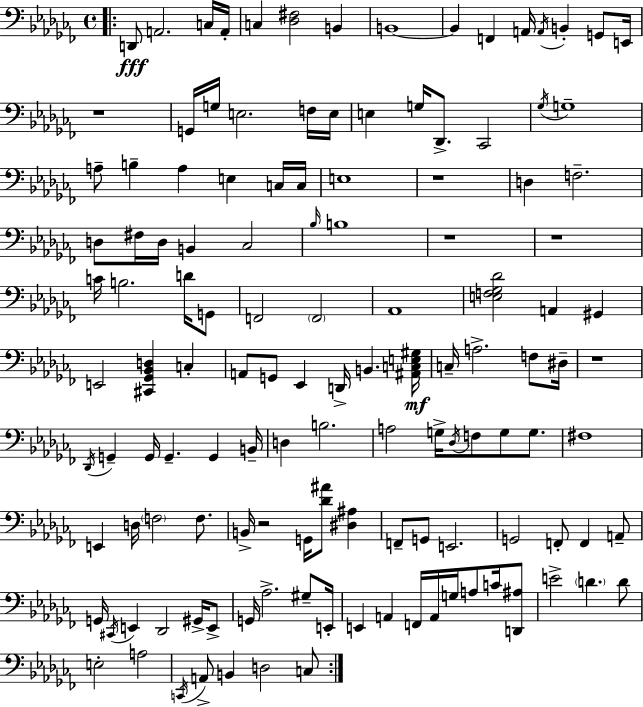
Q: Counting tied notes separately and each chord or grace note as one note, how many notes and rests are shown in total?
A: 129